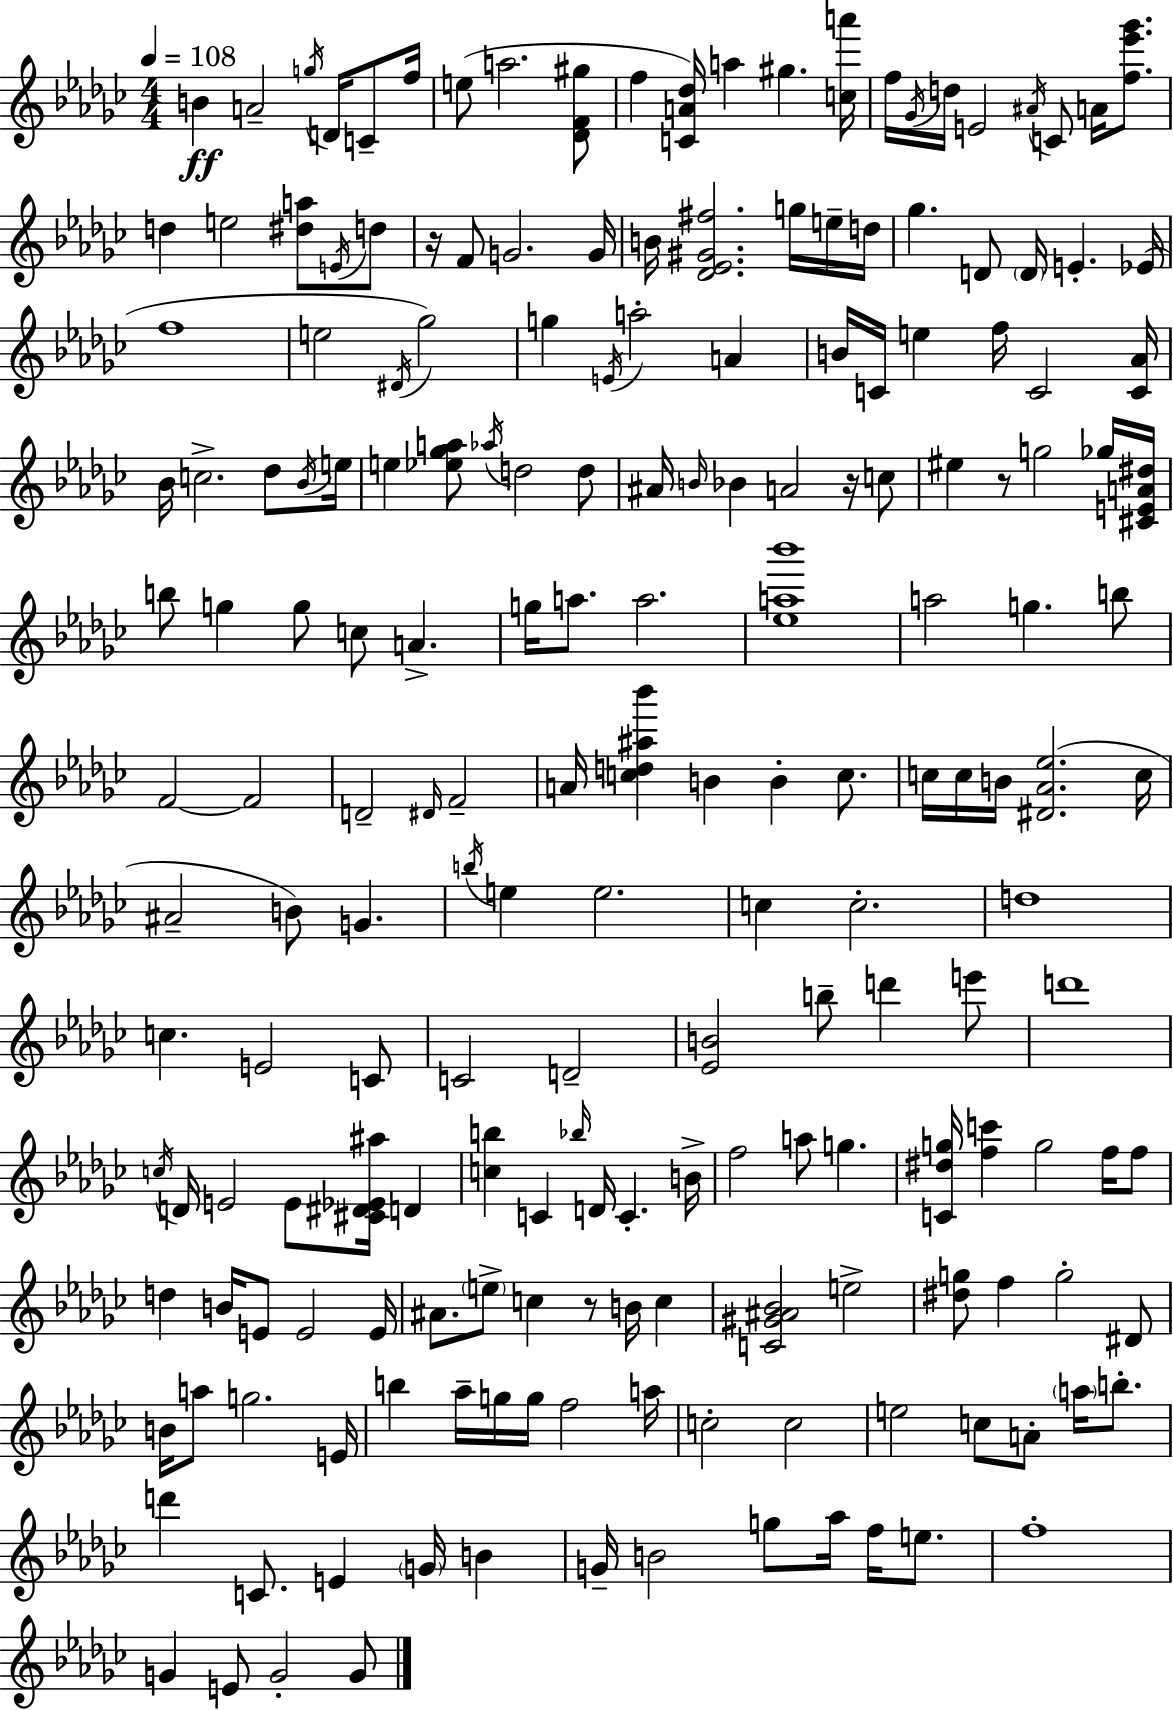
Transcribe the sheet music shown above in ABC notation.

X:1
T:
M:4/4
L:1/8
Q:1/4=108
K:Ebm
!ff!=B2 !tenuto!=A4 {/=g/2} =D/2 !tenuto!=C f/2 | (=e =a6 [DF^g] | f2 [=C=Ad]/2) =a2 ^g3 [=c=a']/2 | f/2 {/G/2} =d/2 =E4 {/^A/2} =C =A/2 [f_e'g']3/2 |
=d2 =e4 [^d=a] {/=E/2} =d | z/2 F =G6 =G/2 | =B/2 [DE^G^f]6 =g/2 !tenuto!=e/2 =d/2 | g3 =D =D/2 .=E3 (_E/2 |
f8 | =e4 {/^D/2} g4) | =g2 {/=E/2} .=a4 =A2 | =B/2 =C/2 =e2 f/2 =C4 [=CA]/2 |
B/2 !accent!=c6 d {/B/2} =e/2 | =e2 [_eg=a] {/_a/2} =d4 =d | ^A/2 {=B/2} _B2 =A4 z/2 =c | ^e2 z =g4 _g/2 [^C=E=A^d]/2 |
=b =g2 =g =c !accent!=A3 | =g/2 =a3/2 =a6 | [e=ab']8 | =a4 =g3 =b |
F4- F4 | !tenuto!=D4 {^D/2} !tenuto!F4 | =A/2 [=c=d^ab']2 =B2 .=B2 =c3/2 | =c/2 =c/2 =B/2 ([^DAe]6 =c/2 |
!tenuto!^A4 =B) =G3 | {/=b/2} =e2 =e6 | =c2 .=c6 | =d8 |
=c3 =E4 =C | =C4 !tenuto!=D4 | [E=B]4 !tenuto!=b =d'2 =e' | =d'8 |
{/=c/2} =D/2 =E4 =E [^C^D_E^a]/2 =D2 | [=c=b]2 =C2 {_b/2} =D/2 .=C3 !accent!=B/2 | f4 =a =g3 | [=C^d=g]/2 [f=c']2 =g4 f/2 f |
=d2 =B/2 =E =E4 =E/2 | ^A3/2 !accent!=e =c2 z =B/2 =c2 | [=C^G^AB]4 !accent!=e4 | [^d=g] f2 .=g4 ^D |
=B/2 =a =g6 =E/2 | =b2 !tenuto!a/2 =g/2 =g/2 f4 =a/2 | .=c4 =c4 | =e4 =c .=A =a/2 .=b3/2 |
=d'2 =C3/2 =E2 =G/2 =B2 | !tenuto!=G/2 =B4 =g a/2 f/2 =e3/2 | .f8 | =G2 =E .=G4 =G |]